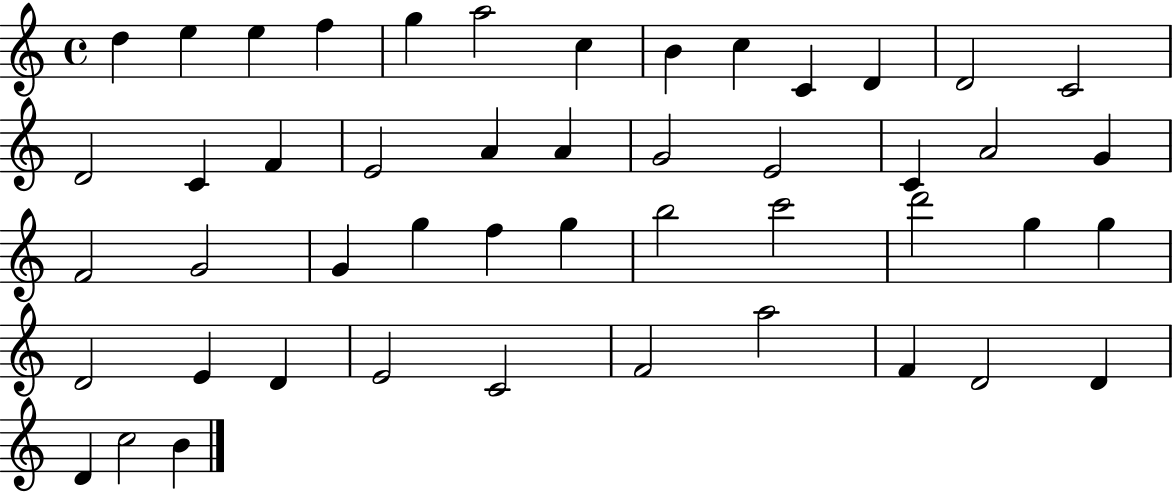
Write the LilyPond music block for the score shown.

{
  \clef treble
  \time 4/4
  \defaultTimeSignature
  \key c \major
  d''4 e''4 e''4 f''4 | g''4 a''2 c''4 | b'4 c''4 c'4 d'4 | d'2 c'2 | \break d'2 c'4 f'4 | e'2 a'4 a'4 | g'2 e'2 | c'4 a'2 g'4 | \break f'2 g'2 | g'4 g''4 f''4 g''4 | b''2 c'''2 | d'''2 g''4 g''4 | \break d'2 e'4 d'4 | e'2 c'2 | f'2 a''2 | f'4 d'2 d'4 | \break d'4 c''2 b'4 | \bar "|."
}